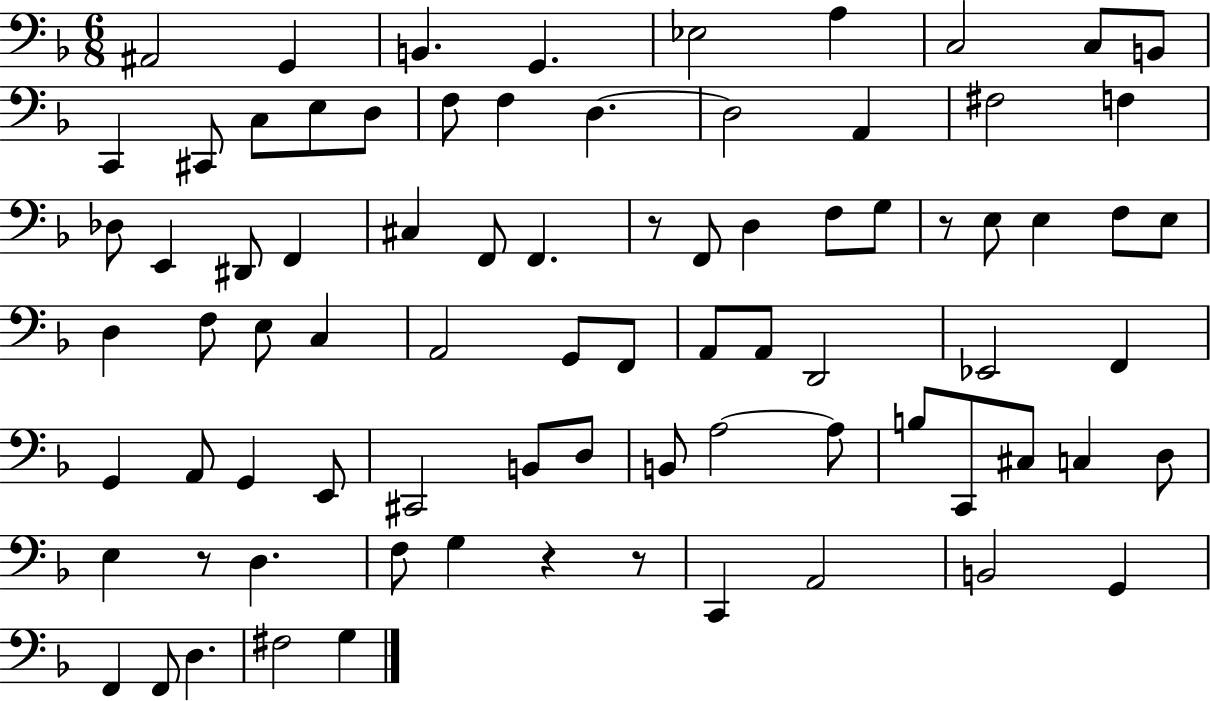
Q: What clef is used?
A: bass